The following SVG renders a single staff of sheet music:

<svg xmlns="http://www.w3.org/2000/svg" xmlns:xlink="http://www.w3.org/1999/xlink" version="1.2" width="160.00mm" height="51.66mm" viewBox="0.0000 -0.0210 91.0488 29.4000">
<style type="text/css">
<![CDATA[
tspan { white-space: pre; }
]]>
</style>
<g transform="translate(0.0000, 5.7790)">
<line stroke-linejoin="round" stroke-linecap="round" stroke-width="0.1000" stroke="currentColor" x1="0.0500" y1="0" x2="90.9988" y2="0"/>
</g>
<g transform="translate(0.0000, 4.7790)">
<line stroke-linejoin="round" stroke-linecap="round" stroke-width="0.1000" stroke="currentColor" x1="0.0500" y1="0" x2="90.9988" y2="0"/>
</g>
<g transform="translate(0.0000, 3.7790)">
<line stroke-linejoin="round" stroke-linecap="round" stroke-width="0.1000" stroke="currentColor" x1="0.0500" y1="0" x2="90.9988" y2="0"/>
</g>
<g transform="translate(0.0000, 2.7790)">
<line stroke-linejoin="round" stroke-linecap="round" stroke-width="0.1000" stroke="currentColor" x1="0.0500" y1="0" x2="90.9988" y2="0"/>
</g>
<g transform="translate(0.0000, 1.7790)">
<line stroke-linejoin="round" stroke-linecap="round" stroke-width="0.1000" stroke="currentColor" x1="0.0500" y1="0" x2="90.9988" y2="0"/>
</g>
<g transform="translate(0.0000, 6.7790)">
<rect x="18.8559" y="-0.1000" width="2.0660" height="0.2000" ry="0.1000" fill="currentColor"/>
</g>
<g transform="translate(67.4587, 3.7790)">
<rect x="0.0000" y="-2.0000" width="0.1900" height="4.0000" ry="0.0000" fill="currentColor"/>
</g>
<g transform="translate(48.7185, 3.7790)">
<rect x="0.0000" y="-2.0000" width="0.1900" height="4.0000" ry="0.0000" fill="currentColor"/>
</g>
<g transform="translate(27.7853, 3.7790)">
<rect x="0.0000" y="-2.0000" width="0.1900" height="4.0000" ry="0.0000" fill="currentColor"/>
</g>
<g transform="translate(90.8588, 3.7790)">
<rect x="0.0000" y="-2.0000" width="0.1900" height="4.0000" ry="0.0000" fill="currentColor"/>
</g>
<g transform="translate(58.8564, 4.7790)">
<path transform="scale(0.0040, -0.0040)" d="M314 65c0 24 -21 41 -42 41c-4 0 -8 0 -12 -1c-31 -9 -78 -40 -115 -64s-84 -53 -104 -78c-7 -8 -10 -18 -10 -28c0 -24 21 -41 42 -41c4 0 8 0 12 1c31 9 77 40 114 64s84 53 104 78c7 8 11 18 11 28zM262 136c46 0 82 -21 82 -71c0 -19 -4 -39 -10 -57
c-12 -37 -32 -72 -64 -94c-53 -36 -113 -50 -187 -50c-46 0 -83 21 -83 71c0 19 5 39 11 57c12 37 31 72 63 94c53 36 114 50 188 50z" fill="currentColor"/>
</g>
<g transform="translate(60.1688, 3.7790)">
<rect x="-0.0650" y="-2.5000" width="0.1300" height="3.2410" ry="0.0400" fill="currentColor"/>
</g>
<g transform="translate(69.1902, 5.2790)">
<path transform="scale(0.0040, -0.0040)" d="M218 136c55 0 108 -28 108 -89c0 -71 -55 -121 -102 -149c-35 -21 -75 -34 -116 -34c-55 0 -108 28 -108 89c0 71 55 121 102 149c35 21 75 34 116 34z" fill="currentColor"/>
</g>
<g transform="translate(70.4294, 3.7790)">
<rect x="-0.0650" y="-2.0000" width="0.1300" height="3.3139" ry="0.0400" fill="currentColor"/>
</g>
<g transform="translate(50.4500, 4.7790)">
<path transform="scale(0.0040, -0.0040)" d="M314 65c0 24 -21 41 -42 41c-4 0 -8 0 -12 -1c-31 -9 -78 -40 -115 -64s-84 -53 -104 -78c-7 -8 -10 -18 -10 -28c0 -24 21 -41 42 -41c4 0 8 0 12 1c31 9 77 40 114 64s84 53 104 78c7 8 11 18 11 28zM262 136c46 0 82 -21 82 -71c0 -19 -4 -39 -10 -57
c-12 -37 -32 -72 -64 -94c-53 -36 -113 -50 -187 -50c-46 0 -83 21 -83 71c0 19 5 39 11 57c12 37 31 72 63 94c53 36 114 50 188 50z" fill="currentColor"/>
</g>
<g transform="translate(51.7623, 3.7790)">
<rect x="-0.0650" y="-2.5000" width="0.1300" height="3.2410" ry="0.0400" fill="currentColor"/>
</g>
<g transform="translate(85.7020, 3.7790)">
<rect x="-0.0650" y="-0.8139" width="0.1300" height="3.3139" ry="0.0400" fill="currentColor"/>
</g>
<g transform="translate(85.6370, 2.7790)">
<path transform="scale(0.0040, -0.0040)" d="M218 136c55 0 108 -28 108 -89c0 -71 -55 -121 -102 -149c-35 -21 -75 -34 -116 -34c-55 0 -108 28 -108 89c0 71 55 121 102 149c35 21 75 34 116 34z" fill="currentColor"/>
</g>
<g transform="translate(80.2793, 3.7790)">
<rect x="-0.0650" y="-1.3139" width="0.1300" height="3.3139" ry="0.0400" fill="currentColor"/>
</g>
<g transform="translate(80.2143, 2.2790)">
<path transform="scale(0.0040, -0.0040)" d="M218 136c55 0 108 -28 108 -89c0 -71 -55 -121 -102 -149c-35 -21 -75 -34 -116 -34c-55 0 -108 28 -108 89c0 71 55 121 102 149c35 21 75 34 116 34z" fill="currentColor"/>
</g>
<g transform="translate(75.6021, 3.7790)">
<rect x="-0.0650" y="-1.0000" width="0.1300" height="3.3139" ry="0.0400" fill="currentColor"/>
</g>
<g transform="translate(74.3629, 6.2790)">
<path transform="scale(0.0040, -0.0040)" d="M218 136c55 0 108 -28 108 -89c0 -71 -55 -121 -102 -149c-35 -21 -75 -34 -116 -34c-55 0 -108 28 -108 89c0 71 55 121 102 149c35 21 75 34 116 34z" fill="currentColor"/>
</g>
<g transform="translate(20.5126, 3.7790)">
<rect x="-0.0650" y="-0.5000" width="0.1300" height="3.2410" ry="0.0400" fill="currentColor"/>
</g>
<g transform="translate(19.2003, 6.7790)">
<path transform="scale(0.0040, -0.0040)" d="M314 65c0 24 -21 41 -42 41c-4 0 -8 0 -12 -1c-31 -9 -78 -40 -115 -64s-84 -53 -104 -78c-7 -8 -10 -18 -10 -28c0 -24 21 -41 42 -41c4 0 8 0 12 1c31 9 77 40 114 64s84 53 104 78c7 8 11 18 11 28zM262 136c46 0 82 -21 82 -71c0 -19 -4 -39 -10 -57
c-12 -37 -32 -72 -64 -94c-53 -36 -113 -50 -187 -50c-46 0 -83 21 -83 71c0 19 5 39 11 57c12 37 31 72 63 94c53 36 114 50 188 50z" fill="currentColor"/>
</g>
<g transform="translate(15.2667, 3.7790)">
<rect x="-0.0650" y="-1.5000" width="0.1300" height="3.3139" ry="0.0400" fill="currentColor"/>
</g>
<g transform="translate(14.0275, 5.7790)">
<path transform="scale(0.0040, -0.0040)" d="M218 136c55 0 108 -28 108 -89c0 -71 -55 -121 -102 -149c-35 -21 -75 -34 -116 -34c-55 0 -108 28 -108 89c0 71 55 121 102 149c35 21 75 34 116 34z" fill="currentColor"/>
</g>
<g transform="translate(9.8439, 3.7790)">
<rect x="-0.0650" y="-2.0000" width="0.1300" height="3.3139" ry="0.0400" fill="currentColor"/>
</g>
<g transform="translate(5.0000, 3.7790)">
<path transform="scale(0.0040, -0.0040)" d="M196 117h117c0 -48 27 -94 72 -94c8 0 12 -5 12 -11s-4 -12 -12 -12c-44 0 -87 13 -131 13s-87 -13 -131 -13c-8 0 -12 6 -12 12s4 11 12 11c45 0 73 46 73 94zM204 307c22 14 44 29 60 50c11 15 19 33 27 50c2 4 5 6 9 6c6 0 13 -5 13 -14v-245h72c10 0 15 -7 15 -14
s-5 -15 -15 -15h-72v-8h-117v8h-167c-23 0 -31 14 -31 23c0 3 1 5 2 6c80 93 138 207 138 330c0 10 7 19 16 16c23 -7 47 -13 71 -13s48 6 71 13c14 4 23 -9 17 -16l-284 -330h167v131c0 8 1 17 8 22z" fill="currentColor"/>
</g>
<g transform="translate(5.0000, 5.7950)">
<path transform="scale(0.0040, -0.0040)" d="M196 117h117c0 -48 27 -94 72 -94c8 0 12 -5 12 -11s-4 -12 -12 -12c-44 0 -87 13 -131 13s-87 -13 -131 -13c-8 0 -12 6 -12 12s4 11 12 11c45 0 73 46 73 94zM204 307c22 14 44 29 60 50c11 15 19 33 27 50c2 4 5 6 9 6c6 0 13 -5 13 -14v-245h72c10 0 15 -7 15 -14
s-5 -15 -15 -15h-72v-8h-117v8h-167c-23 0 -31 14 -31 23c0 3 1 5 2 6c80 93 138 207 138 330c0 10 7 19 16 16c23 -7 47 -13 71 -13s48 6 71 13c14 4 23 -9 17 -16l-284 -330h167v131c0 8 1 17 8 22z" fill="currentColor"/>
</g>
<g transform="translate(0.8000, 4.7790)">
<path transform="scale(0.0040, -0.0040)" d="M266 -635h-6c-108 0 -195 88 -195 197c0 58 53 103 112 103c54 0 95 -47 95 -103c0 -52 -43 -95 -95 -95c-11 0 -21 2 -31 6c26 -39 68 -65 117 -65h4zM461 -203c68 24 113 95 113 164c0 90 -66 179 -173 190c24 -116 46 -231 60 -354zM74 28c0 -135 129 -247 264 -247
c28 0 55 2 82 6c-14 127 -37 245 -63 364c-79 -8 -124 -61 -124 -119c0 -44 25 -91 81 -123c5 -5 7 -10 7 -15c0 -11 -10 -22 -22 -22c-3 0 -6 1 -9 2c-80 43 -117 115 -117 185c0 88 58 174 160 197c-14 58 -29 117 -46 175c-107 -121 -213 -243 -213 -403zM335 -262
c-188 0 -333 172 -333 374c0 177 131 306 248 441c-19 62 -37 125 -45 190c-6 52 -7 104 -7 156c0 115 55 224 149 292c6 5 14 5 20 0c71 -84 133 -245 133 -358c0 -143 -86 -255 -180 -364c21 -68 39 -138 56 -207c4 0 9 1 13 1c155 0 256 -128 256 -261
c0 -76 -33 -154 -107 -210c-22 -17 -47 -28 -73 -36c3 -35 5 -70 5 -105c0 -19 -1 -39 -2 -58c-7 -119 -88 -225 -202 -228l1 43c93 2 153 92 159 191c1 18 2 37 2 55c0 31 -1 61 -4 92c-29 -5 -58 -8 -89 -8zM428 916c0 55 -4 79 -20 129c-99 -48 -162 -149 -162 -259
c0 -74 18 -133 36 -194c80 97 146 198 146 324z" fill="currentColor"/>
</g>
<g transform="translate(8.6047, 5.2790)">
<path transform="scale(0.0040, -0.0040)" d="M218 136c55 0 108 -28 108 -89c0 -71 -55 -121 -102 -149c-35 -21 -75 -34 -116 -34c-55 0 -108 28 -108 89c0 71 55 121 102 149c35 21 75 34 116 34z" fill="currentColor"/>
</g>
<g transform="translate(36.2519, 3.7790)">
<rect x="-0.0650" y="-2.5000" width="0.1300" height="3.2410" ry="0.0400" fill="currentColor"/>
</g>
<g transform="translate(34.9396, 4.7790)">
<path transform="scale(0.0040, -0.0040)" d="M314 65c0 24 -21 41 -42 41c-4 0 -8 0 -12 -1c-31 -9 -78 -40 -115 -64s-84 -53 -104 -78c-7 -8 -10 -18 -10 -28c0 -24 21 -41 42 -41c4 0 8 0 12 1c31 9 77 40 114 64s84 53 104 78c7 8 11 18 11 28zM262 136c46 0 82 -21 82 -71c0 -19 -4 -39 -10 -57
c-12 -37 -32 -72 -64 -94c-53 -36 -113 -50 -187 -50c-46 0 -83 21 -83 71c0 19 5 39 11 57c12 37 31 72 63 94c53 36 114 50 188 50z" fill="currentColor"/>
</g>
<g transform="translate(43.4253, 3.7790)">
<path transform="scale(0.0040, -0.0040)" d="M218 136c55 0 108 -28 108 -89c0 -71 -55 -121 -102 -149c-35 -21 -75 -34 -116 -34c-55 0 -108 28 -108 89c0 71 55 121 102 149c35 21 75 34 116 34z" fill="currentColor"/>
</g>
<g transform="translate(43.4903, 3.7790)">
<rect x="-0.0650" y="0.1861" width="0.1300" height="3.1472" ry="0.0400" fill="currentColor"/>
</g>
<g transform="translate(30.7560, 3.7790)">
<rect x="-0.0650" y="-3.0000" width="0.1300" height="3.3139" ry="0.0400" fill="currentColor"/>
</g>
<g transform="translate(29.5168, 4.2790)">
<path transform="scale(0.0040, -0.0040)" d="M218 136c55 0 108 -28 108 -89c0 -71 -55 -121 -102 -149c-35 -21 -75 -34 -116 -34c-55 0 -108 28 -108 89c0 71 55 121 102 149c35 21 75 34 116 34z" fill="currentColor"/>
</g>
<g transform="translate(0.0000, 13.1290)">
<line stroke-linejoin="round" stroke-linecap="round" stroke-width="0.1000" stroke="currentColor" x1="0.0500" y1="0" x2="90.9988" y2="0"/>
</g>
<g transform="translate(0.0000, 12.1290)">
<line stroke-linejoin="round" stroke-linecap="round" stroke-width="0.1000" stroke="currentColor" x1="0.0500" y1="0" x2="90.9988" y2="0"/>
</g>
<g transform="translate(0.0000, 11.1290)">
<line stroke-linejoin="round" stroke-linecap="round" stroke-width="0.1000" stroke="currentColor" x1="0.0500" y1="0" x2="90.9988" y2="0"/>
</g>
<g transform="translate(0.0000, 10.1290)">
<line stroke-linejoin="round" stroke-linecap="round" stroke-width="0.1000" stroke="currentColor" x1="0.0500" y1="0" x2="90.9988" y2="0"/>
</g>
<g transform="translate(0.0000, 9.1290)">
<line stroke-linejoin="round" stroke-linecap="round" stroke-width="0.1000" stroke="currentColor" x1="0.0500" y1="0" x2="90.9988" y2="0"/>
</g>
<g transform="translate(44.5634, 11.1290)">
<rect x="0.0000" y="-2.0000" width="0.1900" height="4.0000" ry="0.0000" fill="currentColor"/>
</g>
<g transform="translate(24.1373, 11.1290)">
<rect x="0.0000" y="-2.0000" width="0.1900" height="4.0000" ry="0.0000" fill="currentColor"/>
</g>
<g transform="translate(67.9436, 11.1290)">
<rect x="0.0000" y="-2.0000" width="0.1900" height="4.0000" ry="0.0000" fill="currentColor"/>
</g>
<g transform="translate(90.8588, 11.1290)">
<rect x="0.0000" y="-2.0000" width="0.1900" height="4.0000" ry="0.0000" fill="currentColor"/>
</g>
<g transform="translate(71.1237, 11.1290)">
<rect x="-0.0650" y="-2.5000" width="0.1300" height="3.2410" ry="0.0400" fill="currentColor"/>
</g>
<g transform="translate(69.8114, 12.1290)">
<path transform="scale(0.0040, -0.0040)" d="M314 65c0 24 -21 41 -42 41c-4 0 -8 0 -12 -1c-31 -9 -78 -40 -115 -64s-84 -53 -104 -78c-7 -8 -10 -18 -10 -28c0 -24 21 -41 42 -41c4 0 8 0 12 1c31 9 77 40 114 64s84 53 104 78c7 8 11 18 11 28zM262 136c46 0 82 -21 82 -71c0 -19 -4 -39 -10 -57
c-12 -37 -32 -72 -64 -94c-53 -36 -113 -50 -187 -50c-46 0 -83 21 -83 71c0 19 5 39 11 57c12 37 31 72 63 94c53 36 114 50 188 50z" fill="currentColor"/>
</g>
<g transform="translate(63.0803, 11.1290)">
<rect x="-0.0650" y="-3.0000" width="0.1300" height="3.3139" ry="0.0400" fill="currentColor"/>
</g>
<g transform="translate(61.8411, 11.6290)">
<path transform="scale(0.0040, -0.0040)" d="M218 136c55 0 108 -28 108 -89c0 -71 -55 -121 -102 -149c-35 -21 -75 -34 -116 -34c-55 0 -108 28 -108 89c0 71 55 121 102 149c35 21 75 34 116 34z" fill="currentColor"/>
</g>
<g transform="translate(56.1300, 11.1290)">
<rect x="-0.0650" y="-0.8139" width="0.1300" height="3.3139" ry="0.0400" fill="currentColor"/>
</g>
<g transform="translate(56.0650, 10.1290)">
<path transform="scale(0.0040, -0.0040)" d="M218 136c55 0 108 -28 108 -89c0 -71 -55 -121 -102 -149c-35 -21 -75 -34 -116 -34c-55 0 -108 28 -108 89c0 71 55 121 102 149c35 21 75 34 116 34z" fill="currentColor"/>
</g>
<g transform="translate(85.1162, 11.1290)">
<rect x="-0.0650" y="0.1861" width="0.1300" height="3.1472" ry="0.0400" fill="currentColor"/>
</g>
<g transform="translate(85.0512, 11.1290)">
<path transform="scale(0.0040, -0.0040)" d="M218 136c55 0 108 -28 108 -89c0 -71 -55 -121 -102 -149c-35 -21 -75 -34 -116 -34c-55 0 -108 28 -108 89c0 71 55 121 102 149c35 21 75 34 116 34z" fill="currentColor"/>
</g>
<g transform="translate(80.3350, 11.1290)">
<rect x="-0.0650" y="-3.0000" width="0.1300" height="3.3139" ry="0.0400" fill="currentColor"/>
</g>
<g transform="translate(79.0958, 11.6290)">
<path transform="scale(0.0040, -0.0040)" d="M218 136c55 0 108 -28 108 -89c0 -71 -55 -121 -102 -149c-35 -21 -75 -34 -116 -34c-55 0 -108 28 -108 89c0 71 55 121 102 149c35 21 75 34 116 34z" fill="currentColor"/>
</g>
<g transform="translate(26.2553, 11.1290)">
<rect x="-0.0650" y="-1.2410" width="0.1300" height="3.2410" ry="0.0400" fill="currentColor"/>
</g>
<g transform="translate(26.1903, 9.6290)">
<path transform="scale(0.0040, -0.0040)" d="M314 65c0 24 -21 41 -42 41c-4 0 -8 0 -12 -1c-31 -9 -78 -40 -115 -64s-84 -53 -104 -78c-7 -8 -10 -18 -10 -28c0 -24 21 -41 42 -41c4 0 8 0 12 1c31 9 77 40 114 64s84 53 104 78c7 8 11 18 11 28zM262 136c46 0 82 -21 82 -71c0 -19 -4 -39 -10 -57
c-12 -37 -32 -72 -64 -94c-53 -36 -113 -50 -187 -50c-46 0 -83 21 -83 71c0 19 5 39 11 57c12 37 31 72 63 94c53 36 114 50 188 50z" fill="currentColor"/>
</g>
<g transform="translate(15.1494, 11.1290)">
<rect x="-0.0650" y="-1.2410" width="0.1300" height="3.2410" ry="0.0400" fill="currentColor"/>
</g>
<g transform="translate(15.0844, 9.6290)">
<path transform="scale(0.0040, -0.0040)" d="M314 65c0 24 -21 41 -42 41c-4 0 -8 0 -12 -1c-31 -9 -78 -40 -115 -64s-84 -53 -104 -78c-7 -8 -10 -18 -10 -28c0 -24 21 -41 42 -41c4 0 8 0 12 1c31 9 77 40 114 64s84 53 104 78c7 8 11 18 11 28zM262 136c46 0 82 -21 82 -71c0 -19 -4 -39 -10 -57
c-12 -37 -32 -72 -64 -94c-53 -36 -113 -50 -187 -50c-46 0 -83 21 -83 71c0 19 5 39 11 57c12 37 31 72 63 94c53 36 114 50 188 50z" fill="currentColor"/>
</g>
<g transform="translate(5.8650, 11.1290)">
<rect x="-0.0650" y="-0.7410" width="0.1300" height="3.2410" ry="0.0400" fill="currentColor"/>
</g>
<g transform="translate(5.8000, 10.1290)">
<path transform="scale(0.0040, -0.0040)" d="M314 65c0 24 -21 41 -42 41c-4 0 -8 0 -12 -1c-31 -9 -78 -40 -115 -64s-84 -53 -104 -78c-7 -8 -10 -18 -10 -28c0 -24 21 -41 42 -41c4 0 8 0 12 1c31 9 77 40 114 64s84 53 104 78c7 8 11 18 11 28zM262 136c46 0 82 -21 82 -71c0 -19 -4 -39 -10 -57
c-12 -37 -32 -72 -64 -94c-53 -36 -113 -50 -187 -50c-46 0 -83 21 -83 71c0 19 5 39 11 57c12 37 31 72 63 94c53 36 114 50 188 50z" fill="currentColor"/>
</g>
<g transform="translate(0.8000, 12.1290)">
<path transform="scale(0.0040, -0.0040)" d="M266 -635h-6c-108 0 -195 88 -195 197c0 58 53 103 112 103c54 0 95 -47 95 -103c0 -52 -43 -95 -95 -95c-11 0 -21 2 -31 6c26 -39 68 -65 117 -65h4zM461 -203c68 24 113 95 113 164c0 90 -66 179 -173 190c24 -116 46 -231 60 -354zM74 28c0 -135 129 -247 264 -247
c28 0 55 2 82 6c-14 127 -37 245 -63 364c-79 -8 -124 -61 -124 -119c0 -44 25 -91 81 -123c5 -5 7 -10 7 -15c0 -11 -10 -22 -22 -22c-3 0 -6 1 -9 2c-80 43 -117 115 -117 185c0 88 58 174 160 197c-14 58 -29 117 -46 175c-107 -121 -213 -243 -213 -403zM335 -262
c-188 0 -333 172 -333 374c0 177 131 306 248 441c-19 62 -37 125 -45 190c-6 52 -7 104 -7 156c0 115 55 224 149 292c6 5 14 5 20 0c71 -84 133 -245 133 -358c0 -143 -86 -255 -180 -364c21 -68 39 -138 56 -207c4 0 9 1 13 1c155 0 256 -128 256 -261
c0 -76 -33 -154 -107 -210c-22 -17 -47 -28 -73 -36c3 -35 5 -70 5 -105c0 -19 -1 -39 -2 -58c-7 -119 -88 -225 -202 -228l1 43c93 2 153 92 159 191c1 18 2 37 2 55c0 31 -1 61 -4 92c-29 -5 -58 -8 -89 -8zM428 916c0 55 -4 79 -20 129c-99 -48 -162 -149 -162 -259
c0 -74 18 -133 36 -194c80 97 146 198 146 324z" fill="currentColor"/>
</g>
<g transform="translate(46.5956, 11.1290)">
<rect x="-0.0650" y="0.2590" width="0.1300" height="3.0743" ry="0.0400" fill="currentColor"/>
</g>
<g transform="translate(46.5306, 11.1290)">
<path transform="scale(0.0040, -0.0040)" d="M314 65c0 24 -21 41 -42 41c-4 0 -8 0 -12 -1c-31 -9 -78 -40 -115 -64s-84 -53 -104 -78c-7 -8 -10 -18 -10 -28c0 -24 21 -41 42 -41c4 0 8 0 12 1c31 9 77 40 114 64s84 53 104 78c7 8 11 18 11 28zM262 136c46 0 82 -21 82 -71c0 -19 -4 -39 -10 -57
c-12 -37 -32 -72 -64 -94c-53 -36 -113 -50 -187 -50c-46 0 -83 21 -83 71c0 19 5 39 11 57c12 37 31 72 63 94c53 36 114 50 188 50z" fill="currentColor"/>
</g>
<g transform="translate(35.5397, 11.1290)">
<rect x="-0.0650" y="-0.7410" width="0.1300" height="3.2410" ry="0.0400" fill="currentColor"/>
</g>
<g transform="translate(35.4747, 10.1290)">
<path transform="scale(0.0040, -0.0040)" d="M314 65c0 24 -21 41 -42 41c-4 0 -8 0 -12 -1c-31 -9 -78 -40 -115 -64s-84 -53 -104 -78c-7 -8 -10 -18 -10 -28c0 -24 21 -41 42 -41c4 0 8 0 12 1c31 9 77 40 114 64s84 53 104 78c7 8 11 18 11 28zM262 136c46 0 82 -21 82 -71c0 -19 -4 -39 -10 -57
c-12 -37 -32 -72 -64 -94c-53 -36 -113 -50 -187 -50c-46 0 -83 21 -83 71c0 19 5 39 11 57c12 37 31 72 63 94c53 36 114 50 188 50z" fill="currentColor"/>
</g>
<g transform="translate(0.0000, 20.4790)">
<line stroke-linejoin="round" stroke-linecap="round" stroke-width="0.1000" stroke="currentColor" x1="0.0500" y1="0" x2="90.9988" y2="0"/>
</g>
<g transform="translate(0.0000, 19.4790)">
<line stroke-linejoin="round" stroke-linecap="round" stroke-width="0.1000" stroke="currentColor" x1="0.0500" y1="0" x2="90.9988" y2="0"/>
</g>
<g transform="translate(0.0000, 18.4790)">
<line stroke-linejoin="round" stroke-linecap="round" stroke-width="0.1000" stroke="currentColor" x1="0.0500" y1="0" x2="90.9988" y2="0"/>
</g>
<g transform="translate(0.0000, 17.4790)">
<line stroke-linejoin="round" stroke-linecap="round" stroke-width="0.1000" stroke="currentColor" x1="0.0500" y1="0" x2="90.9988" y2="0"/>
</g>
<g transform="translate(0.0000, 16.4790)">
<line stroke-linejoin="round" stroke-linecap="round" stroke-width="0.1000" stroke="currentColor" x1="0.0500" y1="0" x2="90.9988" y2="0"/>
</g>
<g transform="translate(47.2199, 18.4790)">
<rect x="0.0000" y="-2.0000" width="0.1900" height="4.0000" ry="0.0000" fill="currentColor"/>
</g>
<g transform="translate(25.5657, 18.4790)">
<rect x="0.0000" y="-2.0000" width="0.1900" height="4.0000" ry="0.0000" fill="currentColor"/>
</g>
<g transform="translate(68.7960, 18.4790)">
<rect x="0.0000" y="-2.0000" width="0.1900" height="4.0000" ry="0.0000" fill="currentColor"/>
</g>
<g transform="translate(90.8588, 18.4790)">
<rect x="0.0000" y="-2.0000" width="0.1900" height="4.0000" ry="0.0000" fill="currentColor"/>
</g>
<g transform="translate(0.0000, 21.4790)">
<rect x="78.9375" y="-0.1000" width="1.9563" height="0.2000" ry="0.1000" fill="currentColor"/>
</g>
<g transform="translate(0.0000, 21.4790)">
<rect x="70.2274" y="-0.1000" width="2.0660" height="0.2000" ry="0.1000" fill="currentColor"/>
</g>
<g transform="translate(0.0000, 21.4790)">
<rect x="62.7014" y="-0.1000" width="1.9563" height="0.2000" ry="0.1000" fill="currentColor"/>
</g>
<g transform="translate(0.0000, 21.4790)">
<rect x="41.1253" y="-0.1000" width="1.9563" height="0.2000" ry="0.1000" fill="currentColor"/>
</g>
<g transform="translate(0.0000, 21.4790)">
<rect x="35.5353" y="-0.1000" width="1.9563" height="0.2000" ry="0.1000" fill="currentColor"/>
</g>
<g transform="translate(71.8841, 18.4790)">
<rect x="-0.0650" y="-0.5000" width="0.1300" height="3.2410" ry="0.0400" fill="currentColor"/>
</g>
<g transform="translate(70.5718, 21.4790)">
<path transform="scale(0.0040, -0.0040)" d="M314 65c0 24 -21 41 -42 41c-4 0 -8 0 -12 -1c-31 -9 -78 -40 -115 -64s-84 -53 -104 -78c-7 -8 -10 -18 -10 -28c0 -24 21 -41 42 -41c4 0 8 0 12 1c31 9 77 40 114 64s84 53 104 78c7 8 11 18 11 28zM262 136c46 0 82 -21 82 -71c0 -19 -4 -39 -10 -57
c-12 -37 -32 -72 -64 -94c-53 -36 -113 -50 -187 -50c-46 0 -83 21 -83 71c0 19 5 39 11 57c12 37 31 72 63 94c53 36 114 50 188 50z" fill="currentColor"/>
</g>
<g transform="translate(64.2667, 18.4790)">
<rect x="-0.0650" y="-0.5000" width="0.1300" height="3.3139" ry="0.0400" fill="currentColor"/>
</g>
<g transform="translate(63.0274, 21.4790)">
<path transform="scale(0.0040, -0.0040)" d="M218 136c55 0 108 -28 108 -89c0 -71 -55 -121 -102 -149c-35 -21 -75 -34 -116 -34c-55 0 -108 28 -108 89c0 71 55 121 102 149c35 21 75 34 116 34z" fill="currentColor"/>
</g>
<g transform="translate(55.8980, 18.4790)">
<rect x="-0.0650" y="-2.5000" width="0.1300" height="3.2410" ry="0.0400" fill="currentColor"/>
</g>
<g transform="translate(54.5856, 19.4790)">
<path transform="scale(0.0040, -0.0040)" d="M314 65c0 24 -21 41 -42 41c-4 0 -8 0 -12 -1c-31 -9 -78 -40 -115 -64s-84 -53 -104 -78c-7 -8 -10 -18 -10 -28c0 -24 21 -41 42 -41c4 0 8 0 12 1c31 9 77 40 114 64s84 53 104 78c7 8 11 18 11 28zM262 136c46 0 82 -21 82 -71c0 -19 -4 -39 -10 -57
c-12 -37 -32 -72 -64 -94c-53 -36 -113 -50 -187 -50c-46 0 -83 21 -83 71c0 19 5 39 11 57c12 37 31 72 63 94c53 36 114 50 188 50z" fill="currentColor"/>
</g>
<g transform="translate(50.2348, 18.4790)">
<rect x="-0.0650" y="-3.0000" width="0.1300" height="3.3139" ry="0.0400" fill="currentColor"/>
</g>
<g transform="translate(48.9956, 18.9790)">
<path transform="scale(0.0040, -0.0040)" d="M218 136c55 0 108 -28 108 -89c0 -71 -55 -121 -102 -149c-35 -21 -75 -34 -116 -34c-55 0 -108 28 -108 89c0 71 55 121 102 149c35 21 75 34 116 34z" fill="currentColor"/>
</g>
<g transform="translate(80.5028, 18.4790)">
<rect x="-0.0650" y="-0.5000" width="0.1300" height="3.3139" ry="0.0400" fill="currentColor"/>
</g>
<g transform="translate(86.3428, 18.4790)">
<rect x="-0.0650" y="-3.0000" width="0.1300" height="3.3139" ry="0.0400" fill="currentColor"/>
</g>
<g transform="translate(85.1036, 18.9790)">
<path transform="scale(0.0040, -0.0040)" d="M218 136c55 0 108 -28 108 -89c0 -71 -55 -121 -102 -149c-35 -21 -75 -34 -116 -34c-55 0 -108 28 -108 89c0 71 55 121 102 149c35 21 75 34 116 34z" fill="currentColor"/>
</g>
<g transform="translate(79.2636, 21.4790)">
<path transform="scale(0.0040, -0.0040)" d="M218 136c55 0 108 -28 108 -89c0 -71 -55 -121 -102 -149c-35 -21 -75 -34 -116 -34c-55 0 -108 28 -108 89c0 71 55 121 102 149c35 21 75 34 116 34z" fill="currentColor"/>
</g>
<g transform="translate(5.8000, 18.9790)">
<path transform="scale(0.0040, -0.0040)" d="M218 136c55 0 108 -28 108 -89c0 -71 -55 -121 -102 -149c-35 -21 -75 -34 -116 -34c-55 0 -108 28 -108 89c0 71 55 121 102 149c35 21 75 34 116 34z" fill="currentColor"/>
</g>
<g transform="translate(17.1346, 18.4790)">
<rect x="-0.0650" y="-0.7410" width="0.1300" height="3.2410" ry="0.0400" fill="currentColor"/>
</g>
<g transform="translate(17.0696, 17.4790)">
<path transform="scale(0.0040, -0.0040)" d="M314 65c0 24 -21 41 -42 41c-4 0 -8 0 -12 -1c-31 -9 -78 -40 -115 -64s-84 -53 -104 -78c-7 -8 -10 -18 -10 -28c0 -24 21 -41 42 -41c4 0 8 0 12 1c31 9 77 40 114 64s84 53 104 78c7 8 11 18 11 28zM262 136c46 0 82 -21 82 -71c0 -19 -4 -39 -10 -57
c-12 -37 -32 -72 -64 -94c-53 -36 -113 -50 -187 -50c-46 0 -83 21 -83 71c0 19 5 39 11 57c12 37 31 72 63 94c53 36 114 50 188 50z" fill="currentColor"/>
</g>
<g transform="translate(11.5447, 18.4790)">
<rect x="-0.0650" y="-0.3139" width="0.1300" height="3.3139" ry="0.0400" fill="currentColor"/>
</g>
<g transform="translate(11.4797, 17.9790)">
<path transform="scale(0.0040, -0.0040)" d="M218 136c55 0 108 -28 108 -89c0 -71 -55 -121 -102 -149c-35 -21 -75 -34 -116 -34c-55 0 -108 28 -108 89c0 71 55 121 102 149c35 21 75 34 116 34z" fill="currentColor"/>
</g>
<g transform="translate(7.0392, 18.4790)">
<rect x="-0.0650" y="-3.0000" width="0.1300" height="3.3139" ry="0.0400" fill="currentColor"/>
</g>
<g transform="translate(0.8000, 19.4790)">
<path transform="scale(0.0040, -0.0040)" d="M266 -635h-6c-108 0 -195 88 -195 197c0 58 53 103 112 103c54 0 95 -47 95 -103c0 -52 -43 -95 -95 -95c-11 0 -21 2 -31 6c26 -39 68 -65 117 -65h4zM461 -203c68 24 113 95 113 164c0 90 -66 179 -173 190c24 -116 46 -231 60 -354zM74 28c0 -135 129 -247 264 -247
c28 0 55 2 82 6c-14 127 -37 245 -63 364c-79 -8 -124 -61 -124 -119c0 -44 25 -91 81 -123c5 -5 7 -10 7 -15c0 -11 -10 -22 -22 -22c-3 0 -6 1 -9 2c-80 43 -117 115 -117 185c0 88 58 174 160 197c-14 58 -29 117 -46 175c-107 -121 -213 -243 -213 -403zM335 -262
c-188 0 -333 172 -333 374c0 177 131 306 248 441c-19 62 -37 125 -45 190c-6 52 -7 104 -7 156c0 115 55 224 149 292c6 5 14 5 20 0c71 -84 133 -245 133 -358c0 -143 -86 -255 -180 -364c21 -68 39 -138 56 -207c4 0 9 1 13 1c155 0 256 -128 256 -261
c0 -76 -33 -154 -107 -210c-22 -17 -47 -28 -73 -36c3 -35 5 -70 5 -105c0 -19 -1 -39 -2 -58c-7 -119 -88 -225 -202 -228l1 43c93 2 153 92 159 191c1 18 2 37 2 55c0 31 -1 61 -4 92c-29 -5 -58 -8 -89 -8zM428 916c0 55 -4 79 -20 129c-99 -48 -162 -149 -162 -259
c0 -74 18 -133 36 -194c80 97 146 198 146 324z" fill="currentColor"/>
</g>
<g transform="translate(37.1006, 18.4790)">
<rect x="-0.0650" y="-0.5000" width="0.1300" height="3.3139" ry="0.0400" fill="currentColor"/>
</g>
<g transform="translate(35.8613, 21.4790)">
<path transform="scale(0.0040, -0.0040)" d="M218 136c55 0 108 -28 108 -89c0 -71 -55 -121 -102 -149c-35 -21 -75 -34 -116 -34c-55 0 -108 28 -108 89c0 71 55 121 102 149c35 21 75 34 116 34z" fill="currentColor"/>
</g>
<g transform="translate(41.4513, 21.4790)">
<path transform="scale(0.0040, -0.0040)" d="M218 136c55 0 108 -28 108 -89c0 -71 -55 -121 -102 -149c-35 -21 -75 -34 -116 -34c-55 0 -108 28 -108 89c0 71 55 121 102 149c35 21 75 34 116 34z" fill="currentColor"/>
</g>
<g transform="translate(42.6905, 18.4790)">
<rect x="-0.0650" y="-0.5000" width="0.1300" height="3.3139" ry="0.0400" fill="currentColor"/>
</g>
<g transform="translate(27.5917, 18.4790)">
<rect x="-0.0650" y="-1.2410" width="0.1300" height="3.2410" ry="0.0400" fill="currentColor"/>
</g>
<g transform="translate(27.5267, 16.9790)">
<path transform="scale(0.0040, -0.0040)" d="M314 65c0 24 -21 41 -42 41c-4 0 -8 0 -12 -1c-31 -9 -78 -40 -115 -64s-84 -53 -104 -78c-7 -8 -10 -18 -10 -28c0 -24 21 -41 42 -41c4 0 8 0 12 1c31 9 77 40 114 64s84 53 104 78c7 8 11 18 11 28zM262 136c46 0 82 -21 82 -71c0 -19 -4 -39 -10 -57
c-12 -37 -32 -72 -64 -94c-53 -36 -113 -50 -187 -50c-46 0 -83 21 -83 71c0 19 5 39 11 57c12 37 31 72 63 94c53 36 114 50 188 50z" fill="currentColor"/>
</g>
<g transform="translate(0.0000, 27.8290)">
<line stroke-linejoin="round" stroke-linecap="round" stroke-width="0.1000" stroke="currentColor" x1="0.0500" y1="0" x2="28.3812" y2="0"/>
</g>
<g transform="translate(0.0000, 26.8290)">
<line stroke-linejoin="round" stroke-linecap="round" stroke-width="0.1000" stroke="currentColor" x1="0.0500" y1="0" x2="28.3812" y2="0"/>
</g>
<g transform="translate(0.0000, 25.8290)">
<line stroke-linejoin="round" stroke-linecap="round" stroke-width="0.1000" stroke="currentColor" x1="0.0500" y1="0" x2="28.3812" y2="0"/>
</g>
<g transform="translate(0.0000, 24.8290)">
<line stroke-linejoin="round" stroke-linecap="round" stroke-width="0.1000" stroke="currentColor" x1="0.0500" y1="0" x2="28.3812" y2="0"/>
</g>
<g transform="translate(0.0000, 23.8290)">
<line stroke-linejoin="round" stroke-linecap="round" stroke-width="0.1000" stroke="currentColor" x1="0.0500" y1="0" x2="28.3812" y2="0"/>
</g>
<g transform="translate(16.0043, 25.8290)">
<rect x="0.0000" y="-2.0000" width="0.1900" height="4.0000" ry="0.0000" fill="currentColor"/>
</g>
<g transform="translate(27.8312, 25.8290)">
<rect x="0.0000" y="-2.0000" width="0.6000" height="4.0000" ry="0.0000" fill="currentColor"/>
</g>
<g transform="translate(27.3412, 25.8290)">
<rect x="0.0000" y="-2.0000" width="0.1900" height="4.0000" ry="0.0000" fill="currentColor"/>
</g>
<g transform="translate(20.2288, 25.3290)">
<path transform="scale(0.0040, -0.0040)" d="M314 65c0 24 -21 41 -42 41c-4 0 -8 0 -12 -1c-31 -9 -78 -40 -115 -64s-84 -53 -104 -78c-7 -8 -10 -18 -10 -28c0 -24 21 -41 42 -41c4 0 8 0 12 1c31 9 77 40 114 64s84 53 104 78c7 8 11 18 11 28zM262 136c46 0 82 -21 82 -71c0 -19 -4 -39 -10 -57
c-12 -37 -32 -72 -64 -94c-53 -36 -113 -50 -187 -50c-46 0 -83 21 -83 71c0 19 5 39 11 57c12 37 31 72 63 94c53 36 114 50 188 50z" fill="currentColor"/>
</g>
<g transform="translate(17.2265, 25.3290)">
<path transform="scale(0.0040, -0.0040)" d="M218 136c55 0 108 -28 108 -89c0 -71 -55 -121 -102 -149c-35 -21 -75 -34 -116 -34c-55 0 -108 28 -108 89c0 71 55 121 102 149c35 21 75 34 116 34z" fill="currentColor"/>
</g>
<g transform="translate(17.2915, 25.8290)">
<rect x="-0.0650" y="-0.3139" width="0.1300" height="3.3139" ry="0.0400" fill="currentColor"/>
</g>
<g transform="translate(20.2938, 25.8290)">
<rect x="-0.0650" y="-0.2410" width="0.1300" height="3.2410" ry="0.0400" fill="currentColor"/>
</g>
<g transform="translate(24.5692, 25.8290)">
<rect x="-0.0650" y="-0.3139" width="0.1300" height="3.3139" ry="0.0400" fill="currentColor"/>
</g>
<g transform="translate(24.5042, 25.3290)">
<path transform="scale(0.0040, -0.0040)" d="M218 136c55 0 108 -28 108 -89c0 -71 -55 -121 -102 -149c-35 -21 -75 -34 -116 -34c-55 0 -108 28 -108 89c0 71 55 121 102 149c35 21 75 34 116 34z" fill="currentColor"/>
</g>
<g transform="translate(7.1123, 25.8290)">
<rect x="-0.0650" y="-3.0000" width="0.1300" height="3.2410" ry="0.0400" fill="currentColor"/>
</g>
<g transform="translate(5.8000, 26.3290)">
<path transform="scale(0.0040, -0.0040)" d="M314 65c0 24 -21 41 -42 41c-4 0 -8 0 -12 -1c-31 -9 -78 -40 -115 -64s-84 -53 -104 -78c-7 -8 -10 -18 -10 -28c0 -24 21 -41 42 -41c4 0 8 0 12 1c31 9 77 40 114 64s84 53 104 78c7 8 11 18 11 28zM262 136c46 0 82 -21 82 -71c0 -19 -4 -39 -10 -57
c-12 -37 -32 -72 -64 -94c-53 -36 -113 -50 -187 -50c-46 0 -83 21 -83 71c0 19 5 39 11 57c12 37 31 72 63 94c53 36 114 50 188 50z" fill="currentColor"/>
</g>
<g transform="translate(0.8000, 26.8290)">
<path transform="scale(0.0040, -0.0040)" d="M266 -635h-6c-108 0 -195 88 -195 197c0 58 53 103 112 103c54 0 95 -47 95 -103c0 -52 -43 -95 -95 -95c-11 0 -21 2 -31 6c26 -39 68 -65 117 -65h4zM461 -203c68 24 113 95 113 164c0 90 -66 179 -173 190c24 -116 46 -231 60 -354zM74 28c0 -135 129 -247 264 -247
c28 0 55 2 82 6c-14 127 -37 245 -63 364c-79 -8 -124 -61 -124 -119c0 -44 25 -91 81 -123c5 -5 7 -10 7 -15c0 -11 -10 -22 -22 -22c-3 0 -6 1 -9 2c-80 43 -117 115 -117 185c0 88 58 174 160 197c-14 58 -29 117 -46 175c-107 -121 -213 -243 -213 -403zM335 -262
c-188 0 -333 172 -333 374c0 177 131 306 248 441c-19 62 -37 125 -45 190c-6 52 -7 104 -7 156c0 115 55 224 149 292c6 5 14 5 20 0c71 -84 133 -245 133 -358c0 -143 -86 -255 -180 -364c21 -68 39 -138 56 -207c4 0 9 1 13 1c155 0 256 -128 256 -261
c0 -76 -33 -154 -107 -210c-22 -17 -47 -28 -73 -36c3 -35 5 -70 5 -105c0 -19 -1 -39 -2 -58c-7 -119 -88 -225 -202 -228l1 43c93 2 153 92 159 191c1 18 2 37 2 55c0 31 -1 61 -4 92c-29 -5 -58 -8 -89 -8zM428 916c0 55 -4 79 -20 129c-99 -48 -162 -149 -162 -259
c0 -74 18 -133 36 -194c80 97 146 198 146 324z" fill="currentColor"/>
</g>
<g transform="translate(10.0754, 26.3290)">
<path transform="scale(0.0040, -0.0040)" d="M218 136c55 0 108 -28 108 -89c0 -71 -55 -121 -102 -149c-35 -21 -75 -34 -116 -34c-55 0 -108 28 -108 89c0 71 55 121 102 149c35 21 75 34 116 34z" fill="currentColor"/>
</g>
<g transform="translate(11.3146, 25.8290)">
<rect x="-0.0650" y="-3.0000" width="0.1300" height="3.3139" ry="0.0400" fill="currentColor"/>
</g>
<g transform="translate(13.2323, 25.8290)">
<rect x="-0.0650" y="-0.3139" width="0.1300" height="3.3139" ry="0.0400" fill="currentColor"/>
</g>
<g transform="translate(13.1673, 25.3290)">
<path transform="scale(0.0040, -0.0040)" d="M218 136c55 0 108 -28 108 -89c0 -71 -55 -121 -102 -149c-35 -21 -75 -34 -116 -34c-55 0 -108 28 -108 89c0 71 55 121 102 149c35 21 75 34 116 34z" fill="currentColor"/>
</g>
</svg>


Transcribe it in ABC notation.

X:1
T:
M:4/4
L:1/8
K:C
F2 E2 C4 | A2 G4 B2 | G4 G4 | F2 D2 e2 d2 |
d4 e4 | e4 d4 | B4 d2 A2 | G4 A2 B2 |
A2 c2 d4 | e4 C2 C2 | A2 G4 C2 | C4 C2 A2 |
A4 A2 c2 | c2 c4 c2 |]